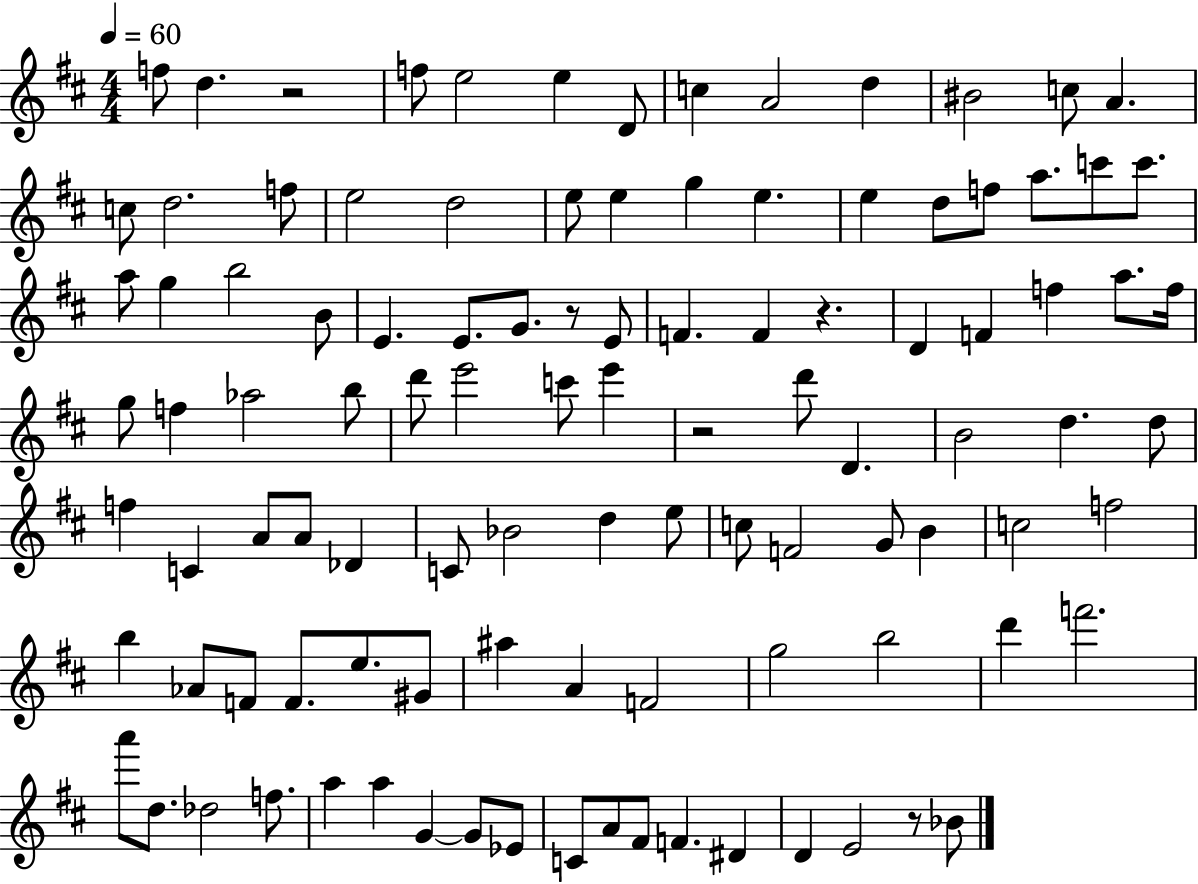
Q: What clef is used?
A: treble